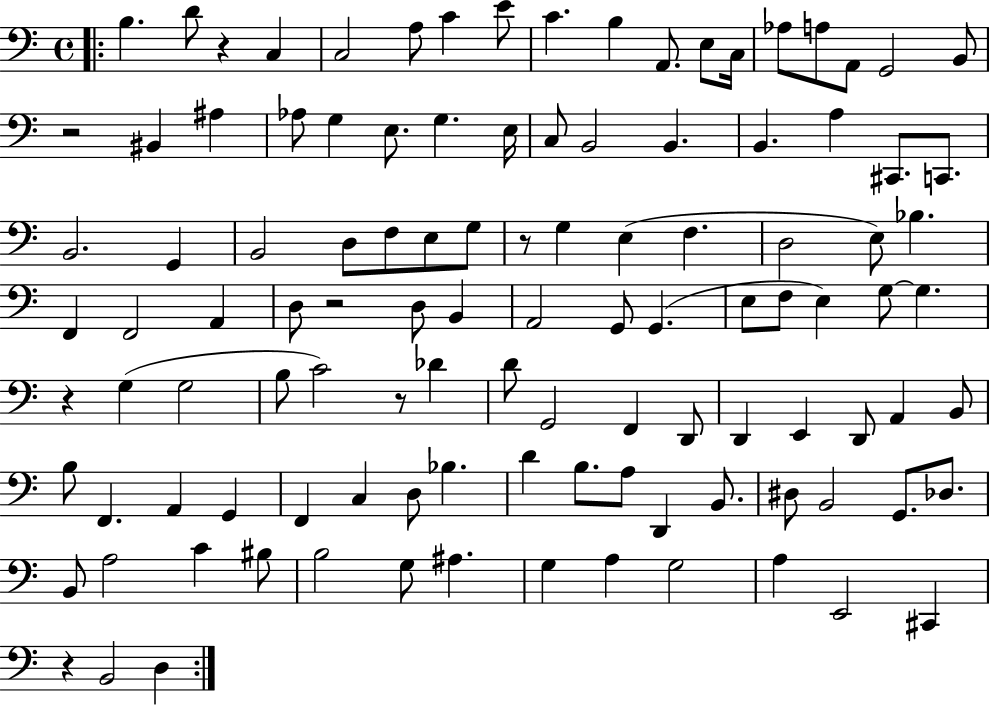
X:1
T:
M:C
L:1/8
K:C clef=bass
|: B,3 D z2 C,2 | C,4 A, C2 E | C3 B,2 A,,3/2 E, C,/2 | _A, =A, =A,, G,,4 B,, |
z4 ^B,,2 ^A,2 | _A, G,2 E,3/2 G,3 E,/2 | C, B,,4 B,,3 | B,,3 A,2 ^C,,3/2 =C,,3/2 |
B,,6 G,,2 | B,,4 D, F, E, G, | z G,2 (E,2 F,3 | D,4 E,) _B,3 |
F,,2 F,,4 A,,2 | D, z4 D, B,,2 | A,,4 G,, (G,,3 | E, F, E,2) G,- G,3 |
z2 (G,2 G,4 | B, C4) z _D2 | D G,,4 F,,2 D,, | D,,2 E,,2 D,, A,,2 B,, |
B, F,,3 A,,2 G,,2 | F,,2 C,2 D, _B,3 | D2 B,3/2 A, D,,2 B,,3/2 | ^D, B,,4 G,,3/2 _D,3/2 |
B,, A,4 C2 ^B, | B,4 G, ^A,3 | G,2 A,2 G,4 | A,2 E,,4 ^C,,2 |
z2 B,,4 D,2 :|